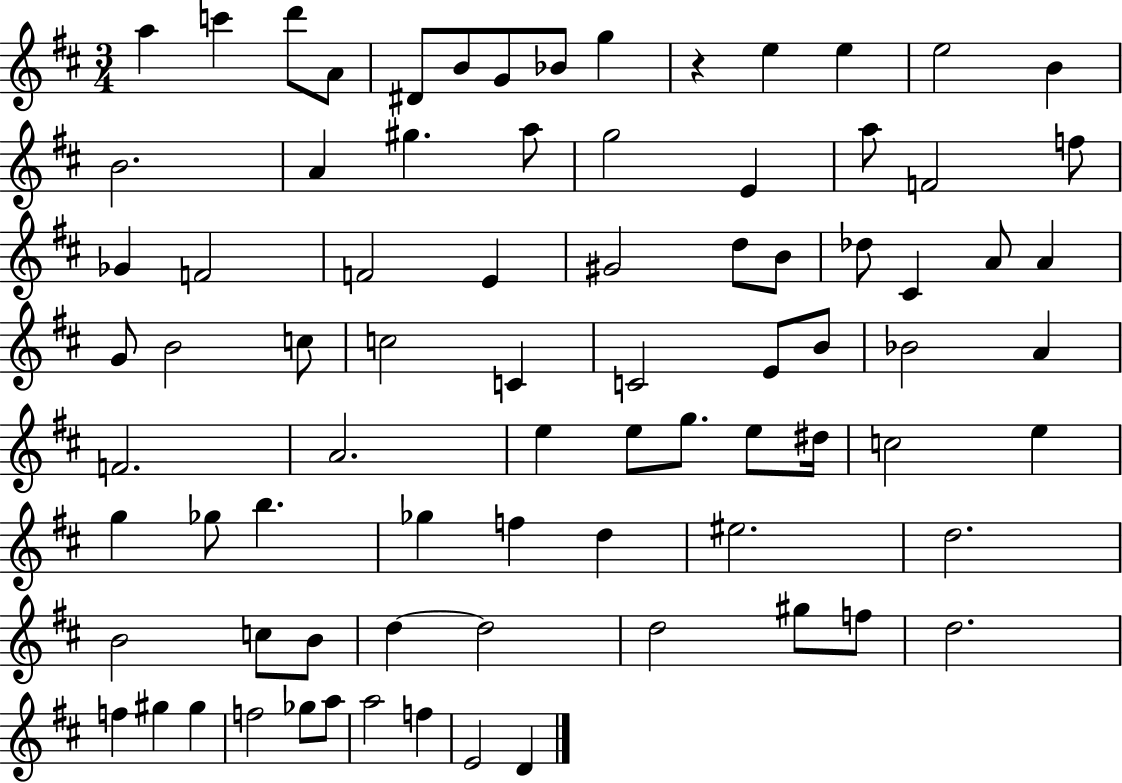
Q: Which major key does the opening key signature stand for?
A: D major